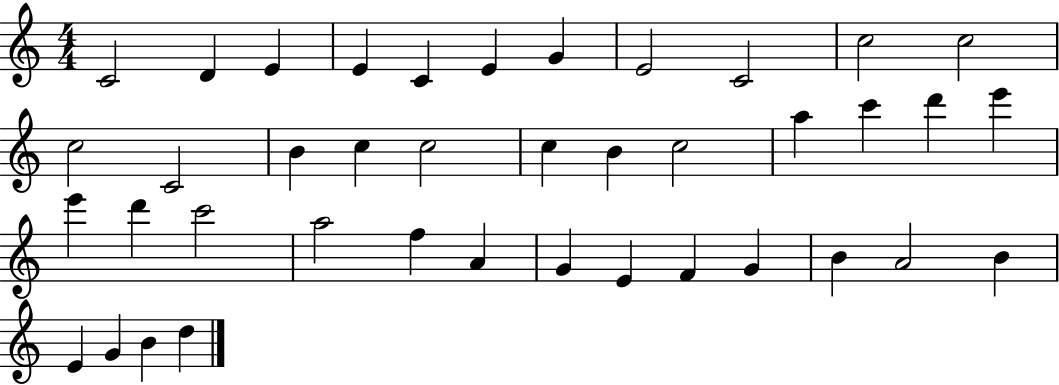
C4/h D4/q E4/q E4/q C4/q E4/q G4/q E4/h C4/h C5/h C5/h C5/h C4/h B4/q C5/q C5/h C5/q B4/q C5/h A5/q C6/q D6/q E6/q E6/q D6/q C6/h A5/h F5/q A4/q G4/q E4/q F4/q G4/q B4/q A4/h B4/q E4/q G4/q B4/q D5/q